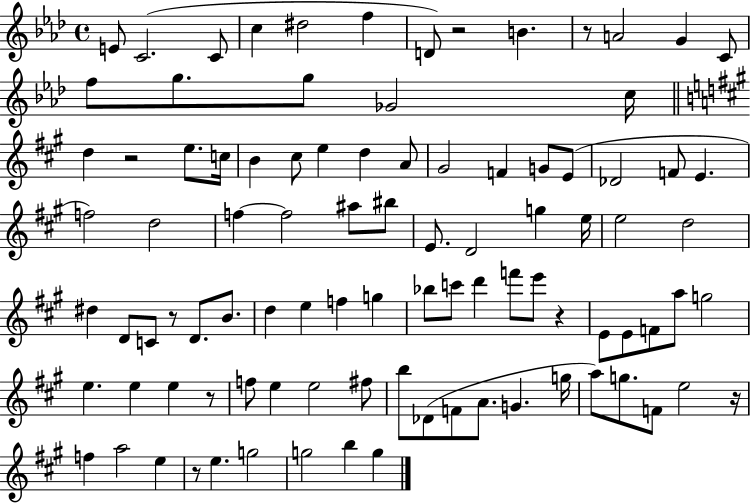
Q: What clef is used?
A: treble